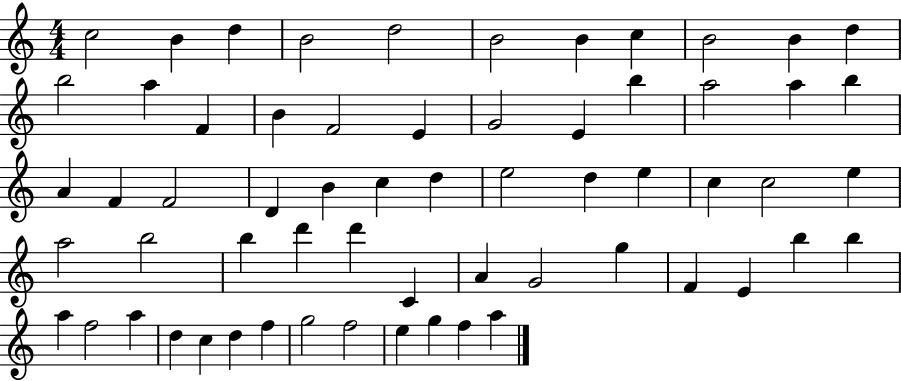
C5/h B4/q D5/q B4/h D5/h B4/h B4/q C5/q B4/h B4/q D5/q B5/h A5/q F4/q B4/q F4/h E4/q G4/h E4/q B5/q A5/h A5/q B5/q A4/q F4/q F4/h D4/q B4/q C5/q D5/q E5/h D5/q E5/q C5/q C5/h E5/q A5/h B5/h B5/q D6/q D6/q C4/q A4/q G4/h G5/q F4/q E4/q B5/q B5/q A5/q F5/h A5/q D5/q C5/q D5/q F5/q G5/h F5/h E5/q G5/q F5/q A5/q